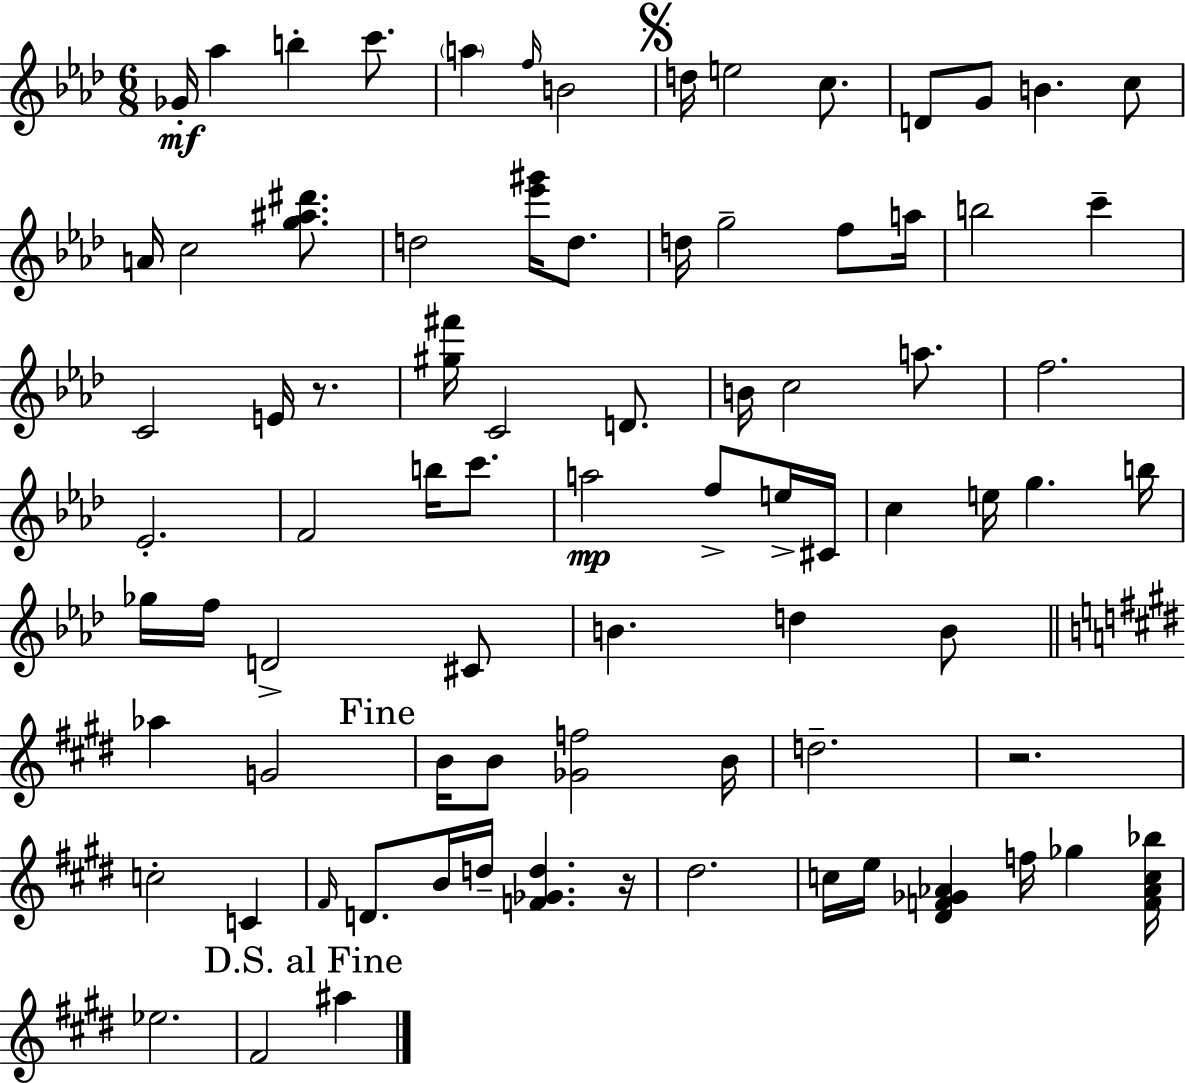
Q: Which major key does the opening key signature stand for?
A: Ab major